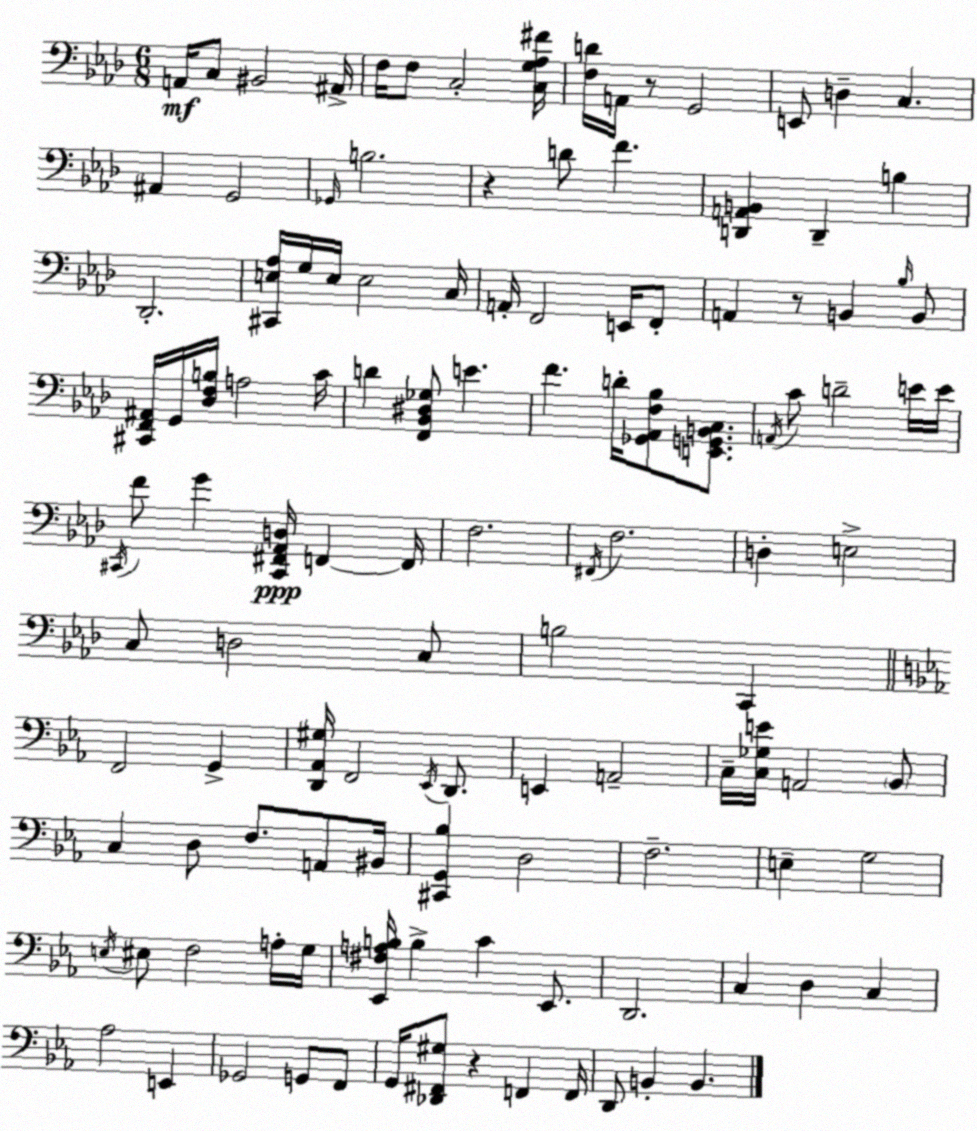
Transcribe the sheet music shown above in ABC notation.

X:1
T:
M:6/8
L:1/8
K:Ab clef=bass
!mf!=A,,/2 C, ^B,,4 !accent!^A,,/2 | F,/2 F, .C,4 [C,G,A,^F]/2 | [F,=D]/2 =A,,/2 z G,,4 | =E,, !tenuto!=D,2 C,3 |
^A,,2 G,,4 | {_G,,/2} =B,6 | z2 =D F3 | [=D,,=A,,=B,,]2 !tenuto!=D,,2 =B,2 |
.D,,6 | [^C,,=E,A,]/2 G,/2 =E,/2 =E,4 =C,/2 | .=A,,/2 F,,4 =E,,/2 .F,, | =A,,2 z =B,,2 {_B,/2} =B,, |
[^C,,F,,^A,,]/2 G,,/2 [D,F,=B,]/2 =A,4 =C/2 | =D2 [F,,B,,^D,_G,] =E3 | F3 .=D/2 [_G,,A,,F,B,] [=E,,=G,,=B,,C,]3/2 | {/=A,,/2} C !tenuto!=D4 =E/2 =E/2 |
{/^C,,/2} F G2 !ppp![^C,,^F,,A,,=D,]/2 =F,,2- =F,,/2 | F,6 | {/^F,,/2} =F,6 | .=D,2 !accent!=E,4 |
C, =D,4 C, | =B,4 C,,2 ||
K:Eb clef=bass
F,,4 !accent!G,,2 | [D,,A,,^G,]/2 F,,4 {/E,,/2} D,,3/2 | =E,,2 !tenuto!=A,,4 | !tenuto!C,/2 [C,_G,=E]/2 =A,,4 B,, |
C,2 D, F,3/2 =A,, ^B,,/2 | [^C,,G,,B,]2 D,4 | !tenuto!F,6 | !tenuto!=E,2 G,4 |
{/=E,/2} ^E, F,4 .=A,/2 G,/2 | [E,,^F,=A,=B,]/2 !accent!=B,2 C2 E,,3/2 | D,,6 | C,2 D,2 C,2 |
A,4 =E,,2 | _G,,4 =G,, F,, | G,,/2 [_D,,^F,,^G,] z2 =F,,2 =F,,/2 | D,, .=B,,2 =B,,3 |]